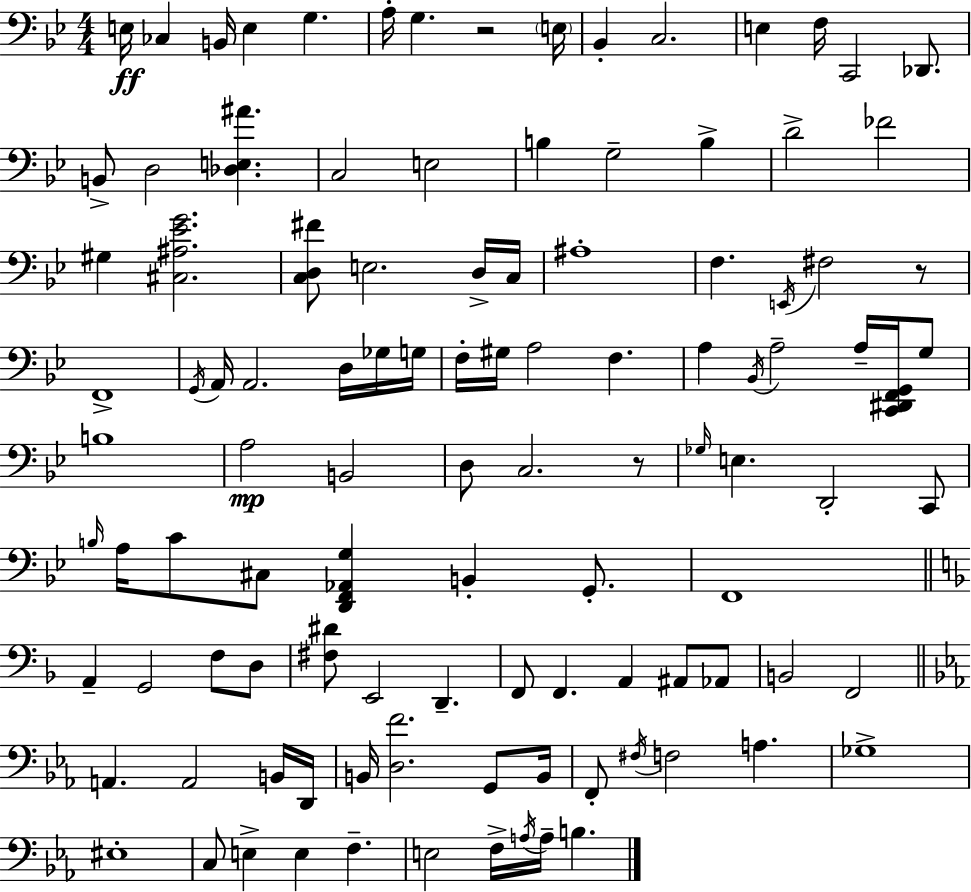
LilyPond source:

{
  \clef bass
  \numericTimeSignature
  \time 4/4
  \key g \minor
  e16\ff ces4 b,16 e4 g4. | a16-. g4. r2 \parenthesize e16 | bes,4-. c2. | e4 f16 c,2 des,8. | \break b,8-> d2 <des e ais'>4. | c2 e2 | b4 g2-- b4-> | d'2-> fes'2 | \break gis4 <cis ais ees' g'>2. | <c d fis'>8 e2. d16-> c16 | ais1-. | f4. \acciaccatura { e,16 } fis2 r8 | \break f,1-> | \acciaccatura { g,16 } a,16 a,2. d16 ges16 g16 | f16-. gis16 a2 f4. | a4 \acciaccatura { bes,16 } a2-- a16-- <c, dis, f, g,>16 g8 | \break b1 | a2\mp b,2 | d8 c2. r8 | \grace { ges16 } e4. d,2-. c,8 | \break \grace { b16 } a16 c'8 cis8 <d, f, aes, g>4 b,4-. g,8.-. | f,1 | \bar "||" \break \key f \major a,4-- g,2 f8 d8 | <fis dis'>8 e,2 d,4.-- | f,8 f,4. a,4 ais,8 aes,8 | b,2 f,2 | \break \bar "||" \break \key c \minor a,4. a,2 b,16 d,16 | b,16 <d f'>2. g,8 b,16 | f,8-. \acciaccatura { fis16 } f2 a4. | ges1-> | \break eis1-. | c8 e4-> e4 f4.-- | e2 f16-> \acciaccatura { a16 } a16-- b4. | \bar "|."
}